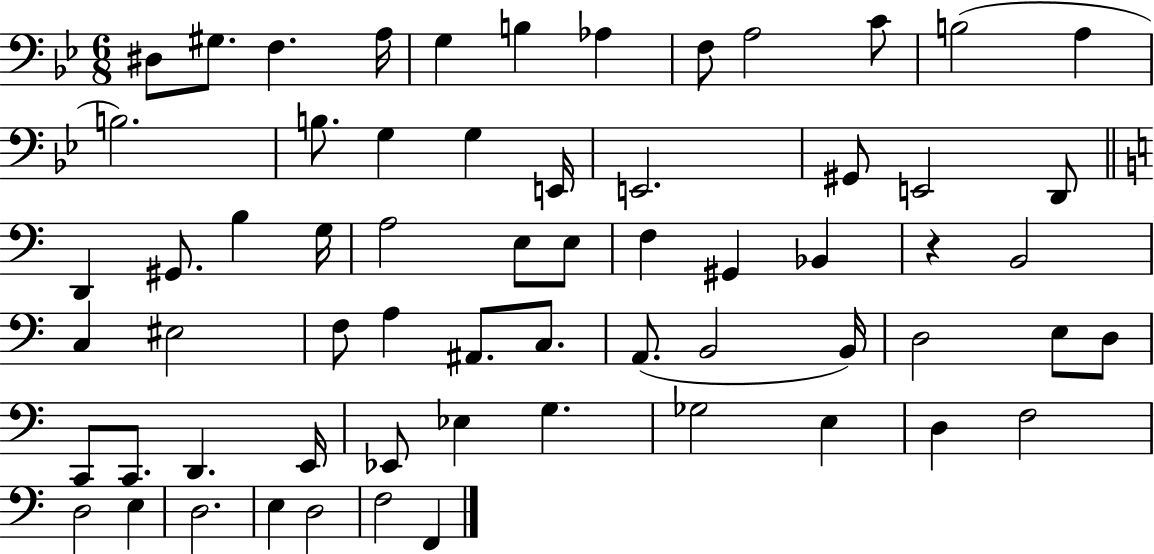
D#3/e G#3/e. F3/q. A3/s G3/q B3/q Ab3/q F3/e A3/h C4/e B3/h A3/q B3/h. B3/e. G3/q G3/q E2/s E2/h. G#2/e E2/h D2/e D2/q G#2/e. B3/q G3/s A3/h E3/e E3/e F3/q G#2/q Bb2/q R/q B2/h C3/q E#3/h F3/e A3/q A#2/e. C3/e. A2/e. B2/h B2/s D3/h E3/e D3/e C2/e C2/e. D2/q. E2/s Eb2/e Eb3/q G3/q. Gb3/h E3/q D3/q F3/h D3/h E3/q D3/h. E3/q D3/h F3/h F2/q